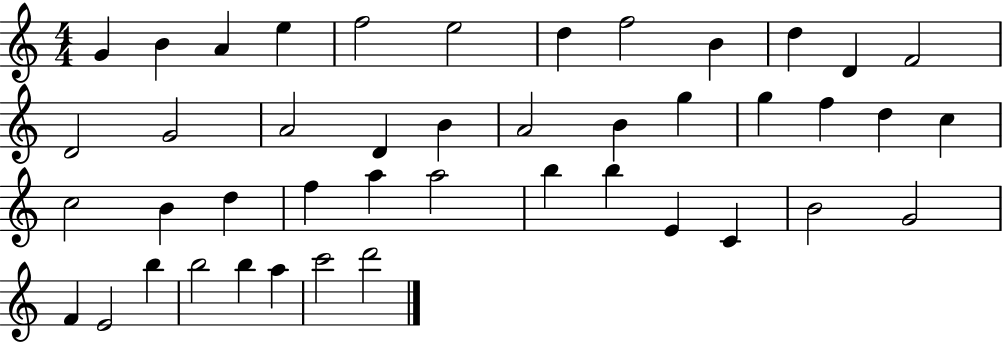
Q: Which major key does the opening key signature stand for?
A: C major